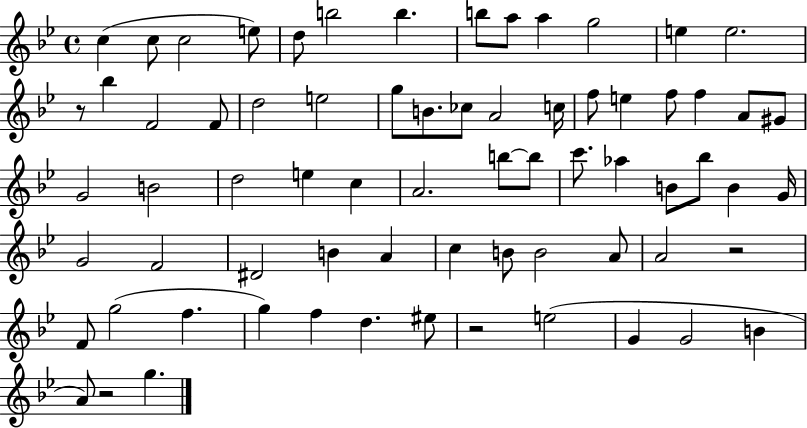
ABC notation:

X:1
T:
M:C
L:1/8
K:Bb
(c2 c c4 =e) | d =b4 =b3 | =b a a2 g4 | =e2 =e6 |
z b2 F4 F | d4 =e4 | g =B3/2 _c A4 =c/2 | f =e2 f f2 A ^G |
G4 =B4 | d4 =e2 c2 | A6 =b- =b | c'3/2 _a2 =B _b =B2 G/2 |
G4 F4 | ^D4 =B2 A2 | c2 =B =B4 A | A4 z4 |
F (g4 f3 | g2) f2 d3 ^e | z4 (=e4 | G2 G4 =B2 |
A) z4 g3 |]